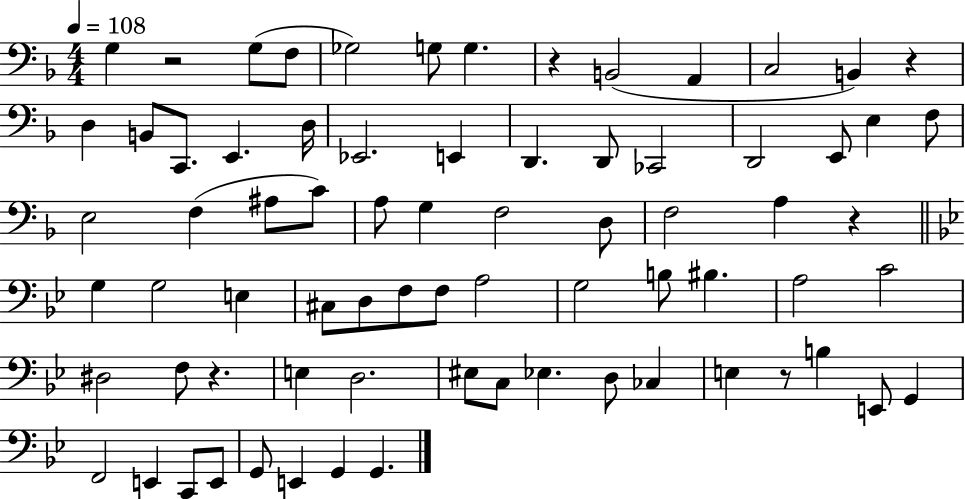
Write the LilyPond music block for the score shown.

{
  \clef bass
  \numericTimeSignature
  \time 4/4
  \key f \major
  \tempo 4 = 108
  g4 r2 g8( f8 | ges2) g8 g4. | r4 b,2( a,4 | c2 b,4) r4 | \break d4 b,8 c,8. e,4. d16 | ees,2. e,4 | d,4. d,8 ces,2 | d,2 e,8 e4 f8 | \break e2 f4( ais8 c'8) | a8 g4 f2 d8 | f2 a4 r4 | \bar "||" \break \key g \minor g4 g2 e4 | cis8 d8 f8 f8 a2 | g2 b8 bis4. | a2 c'2 | \break dis2 f8 r4. | e4 d2. | eis8 c8 ees4. d8 ces4 | e4 r8 b4 e,8 g,4 | \break f,2 e,4 c,8 e,8 | g,8 e,4 g,4 g,4. | \bar "|."
}